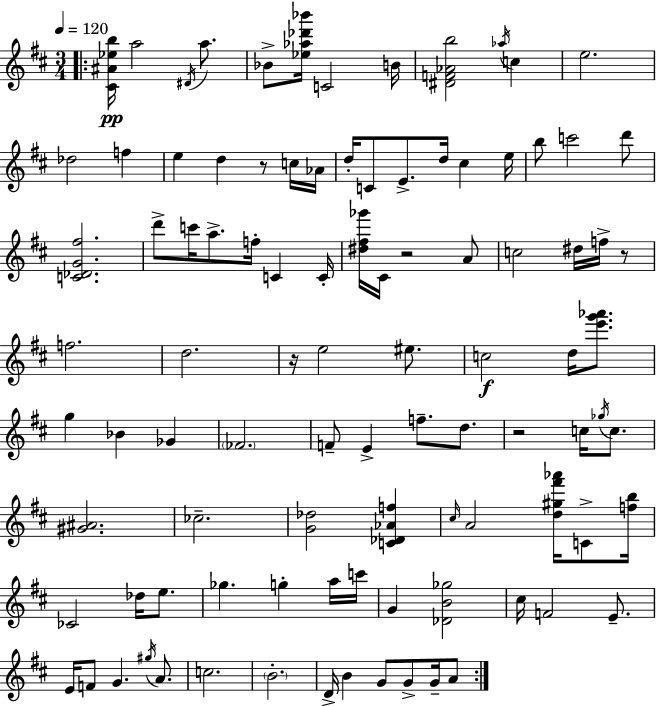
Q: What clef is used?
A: treble